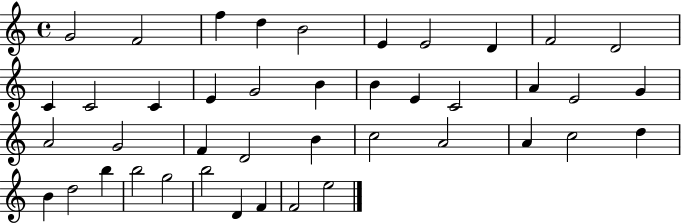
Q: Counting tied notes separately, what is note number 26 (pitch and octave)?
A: D4